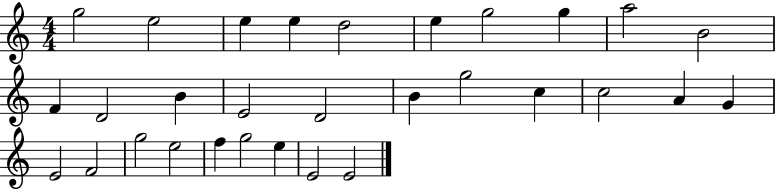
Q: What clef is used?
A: treble